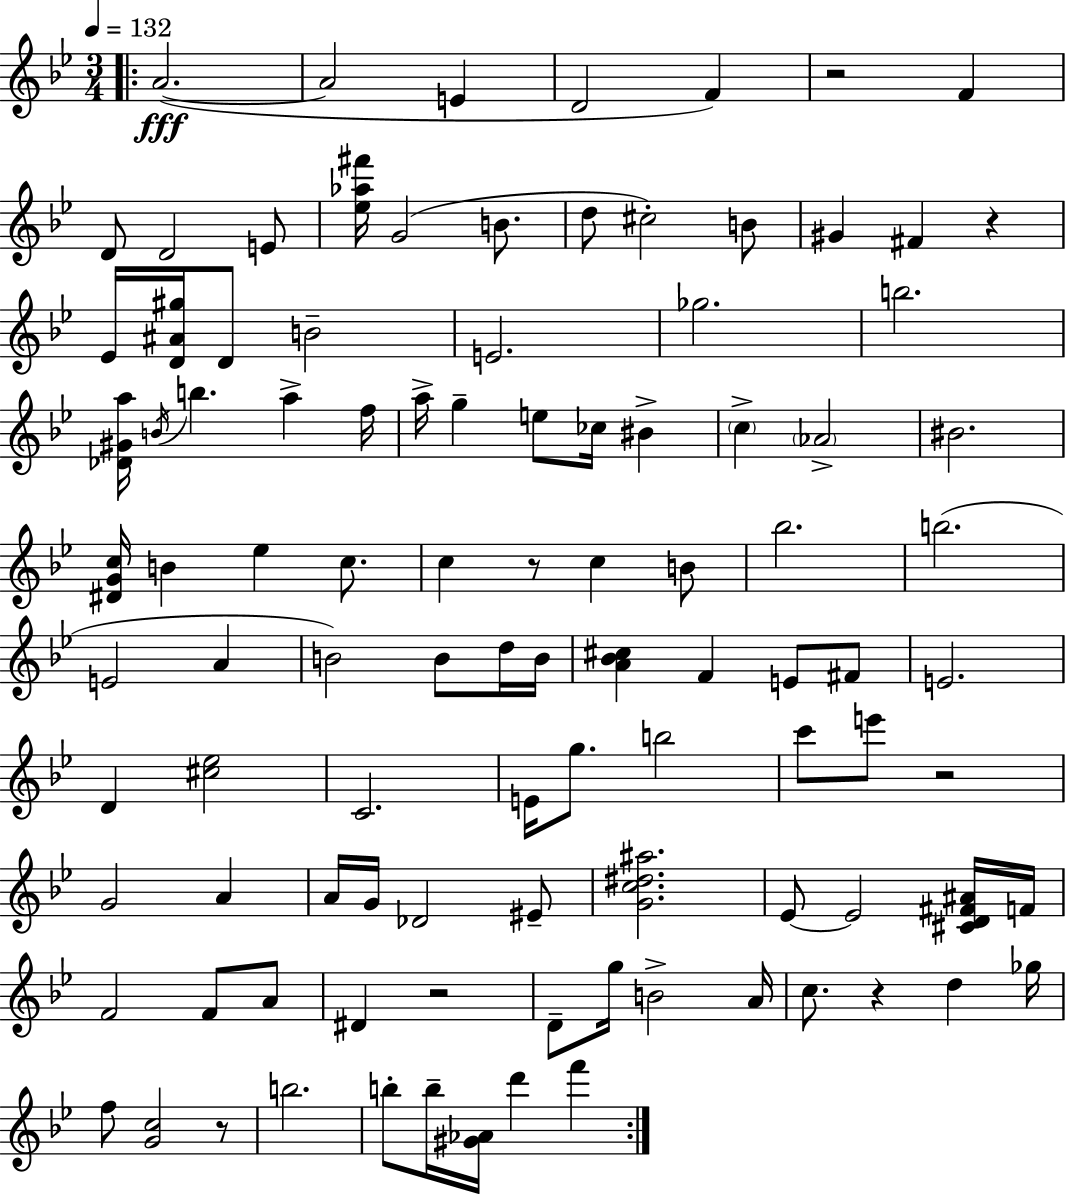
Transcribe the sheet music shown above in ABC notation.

X:1
T:
M:3/4
L:1/8
Q:1/4=132
K:Gm
|: (!fff!A6- | A4 =E2 | D4 F2) | z4 F2 |
D D4 =E | [e_a^f']/2 (G4 =B3/2 | d .^c4) =B | ^G2 ^F2 z2 |
E/2 [D^A^g]/2 D !tenuto!=B4 | =E6 | _g6 | =b6 |
[_D^Ga]/2 {/=B/2} =b3 !accent!a2 f/2 | !accent!a/2 !tenuto!g2 =e _c/2 !accent!^B2 | !accent!c2 !accent!_A4 | ^B6 |
[^DGc]/2 =B2 e2 c3/2 | c2 z c2 =B | b6 | (=b6 |
=E4 A2 | =B4) =B d/2 =B/2 | [AB^c]2 F2 =E ^F | =E6 |
D2 [^ce]4 | C6 | =E/2 g3/2 =b4 | c' =e' z4 |
G4 A2 | A/2 G/2 _D4 !tenuto!^E | [Gc^d^a]6 | E- E4 [^CD^F^A]/2 =F/2 |
F4 F A | ^D2 z4 | !tenuto!D g/2 !accent!=B4 A/2 | c3/2 z2 d2 _g/2 |
f [Gc]4 z | =b6 | .=b !tenuto!=b/2 [^G_A]/2 d'2 f'2 :|